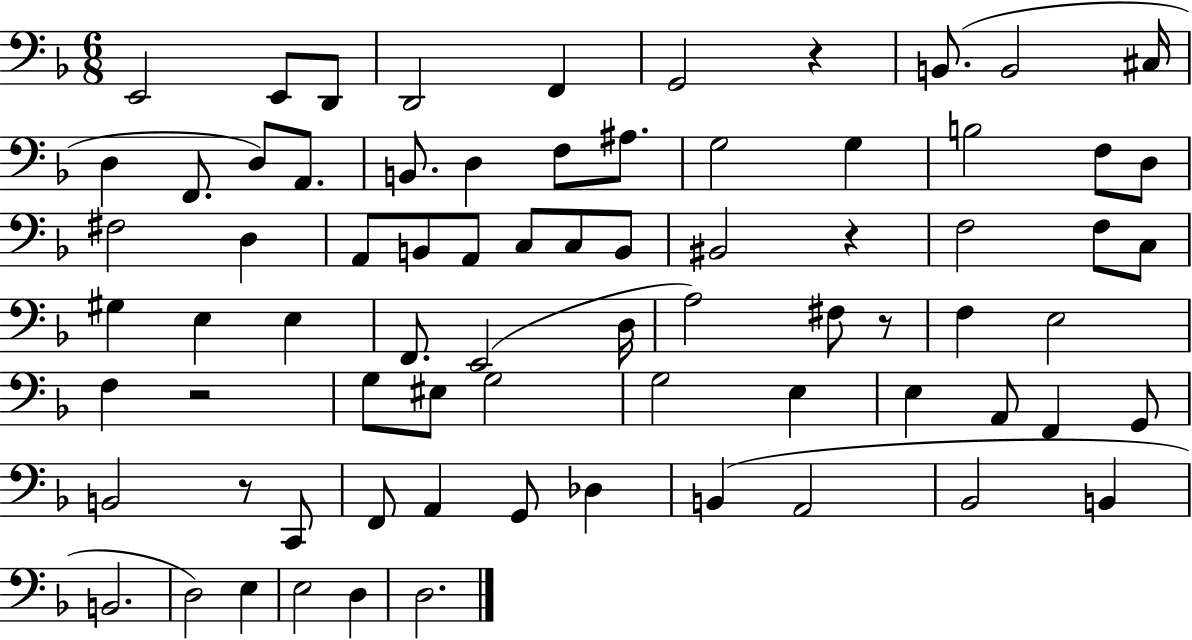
X:1
T:
M:6/8
L:1/8
K:F clef=bass
E,,4 E,, D,, | D,,4 F,,2 | G,,4 z2 | (=B,,3/2 =B,,4 ^C,/2 |
D,2 F,,3/2 D,) A,,3/2 | =B,,3/2 D,2 F, ^A,3/2 | G,4 G,2 | =B,4 F, D, |
^F,4 D,2 | A,, =B,, A,, C, C, =B,, | ^B,,4 z2 | F,4 F, C, |
^G,2 E,2 E,2 | F,,3/2 (E,,4 D,/2 | A,4) ^F, z | F,2 E,4 |
F,2 z4 | G, ^E, G,4 | G,4 E,2 | E,2 A,, F,,2 G,, |
=B,,4 z C,, | F,, A,,2 G,, _D,2 | (=B,,2 A,,4 | B,,4 =B,,2 |
=B,,6 | D,4) E,2 | E,4 D,2 | D,6 |]